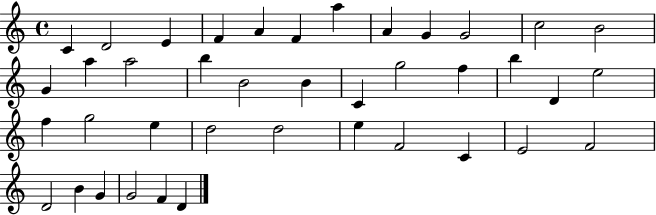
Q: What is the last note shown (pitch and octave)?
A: D4